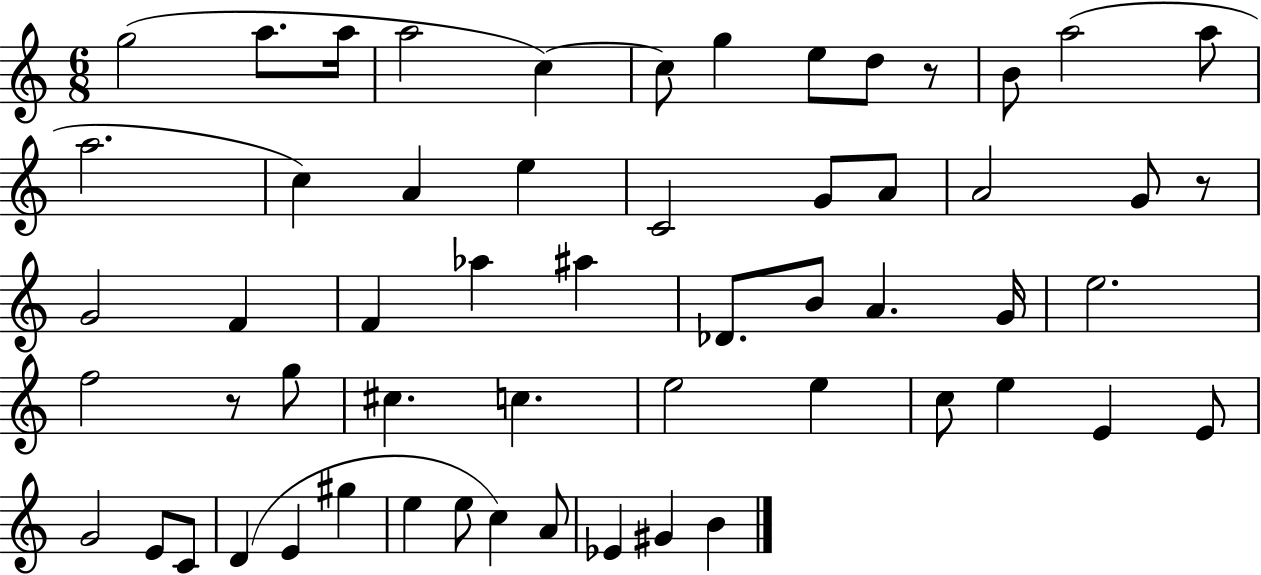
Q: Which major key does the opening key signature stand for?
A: C major